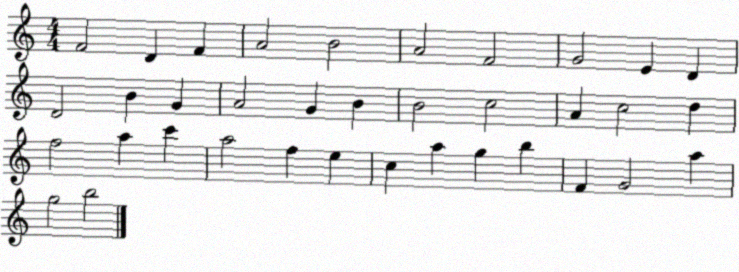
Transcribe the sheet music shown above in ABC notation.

X:1
T:
M:4/4
L:1/8
K:C
F4 D2 F2 | A4 B4 | A4 F4 | G4 E2 D2 |
D4 B2 G2 | A4 G2 B2 | B4 c4 | A2 c4 d2 |
f4 a2 c'2 | a4 f2 e2 | c2 a2 g2 b2 | F2 G4 a2 |
g4 b4 |]